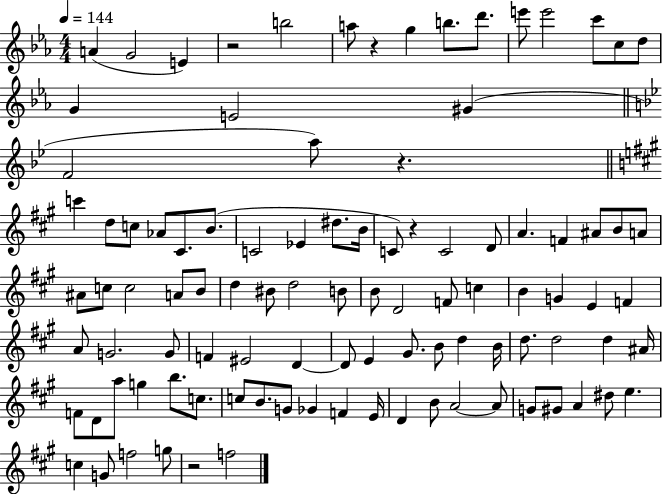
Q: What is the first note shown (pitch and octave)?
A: A4